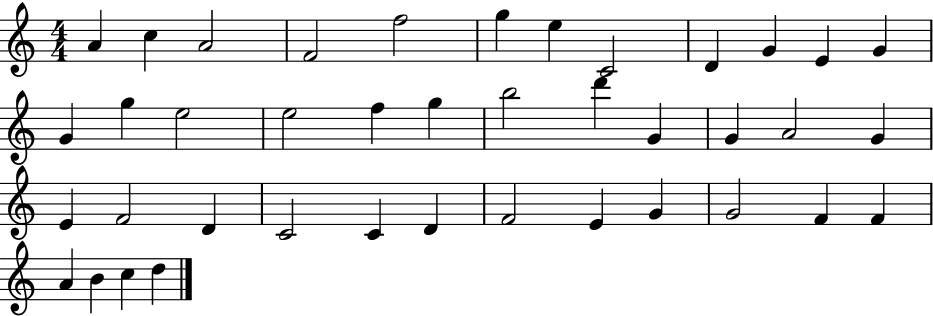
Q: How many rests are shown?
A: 0